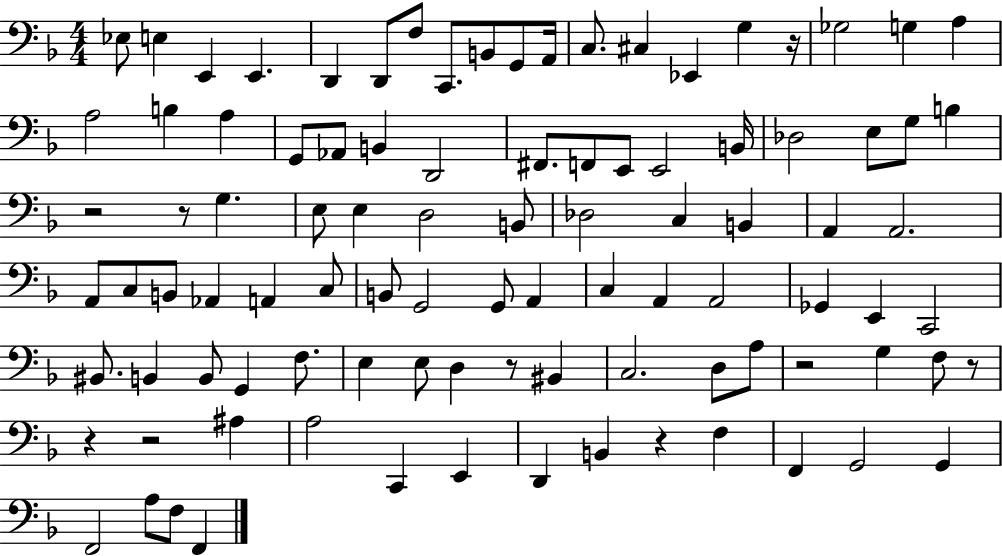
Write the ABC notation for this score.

X:1
T:
M:4/4
L:1/8
K:F clef=bass
_E, =E,2 =E,,2 =E,,3 | D,,2 D,, F, C,,3/2 =B,, G,, A,,/2 | C,3/2 ^C,2 _E,,2 G,2 z/2 | _G,4 =G,2 A,2 |
A,4 =B,2 A,2 | G,, _A,, =B,,2 D,,4 | ^F,,3/2 =F,, E,, E,,4 =B,,/2 | _D,4 E, G, =B,2 |
z4 z G,3 | E, E,2 D,4 =B,, | _D,4 C,2 =B,,2 | A,,2 A,,6 |
A,, C, =B,, _A,,2 =A,,2 C, | =B,, G,,4 G,, A,,2 | C,2 A,,2 A,,4 | _G,,2 E,,2 C,,4 |
^B,,3/2 =B,,2 =B,, G,,2 F,3/2 | E,2 E, D,2 z ^B,,2 | C,6 D, A, | z4 G,2 F, z |
z2 z4 ^A,2 | A,4 C,,2 E,,2 | D,,2 =B,,2 z2 F,2 | F,,2 G,,4 G,,2 |
F,,4 A, F, F,,2 |]